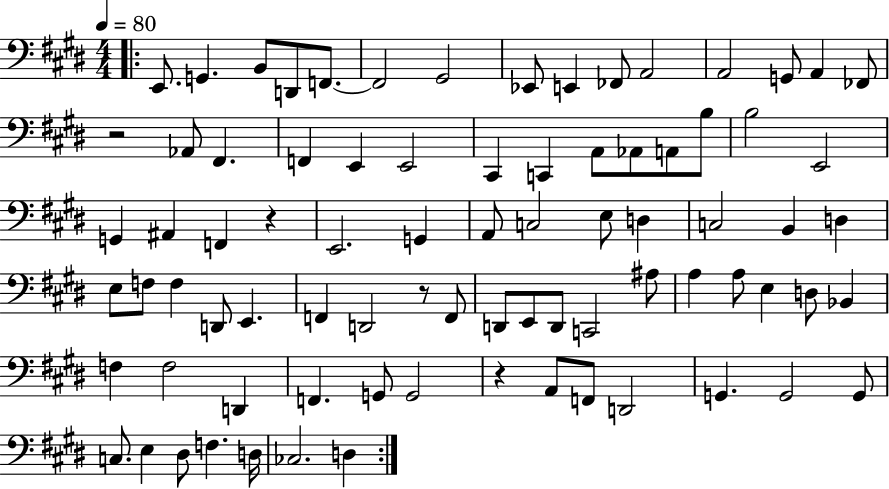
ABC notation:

X:1
T:
M:4/4
L:1/8
Q:1/4=80
K:E clef=bass
|: E,,3/2 =G,,3 B,, =D,, =F,,3/2- | =F,,4 G,,4 | _E,, =E,,2 _F,, A,,4 | A,,4 =G,, A,,2 _F,, |
z4 _A,, F,,3 | =F,,2 E,,2 E,,4 | C,,2 =C,,2 A,, _A,, =A,, B, | B,4 E,,4 |
=G,,2 ^A,,2 =F,,2 z2 | E,,6 =G,,2 | A,, =C,4 E, =D,2 | =C,4 B,,2 =D,2 |
E, =F, =F,2 =D,, E,,3 | =F,,2 =D,,4 z =F,, | =D,, E,, =D,, =C,,4 ^A, | A,2 A, E,2 =D, _B,,2 |
=F,2 =F,4 =D,,2 | =F,,3 =G,, =G,,4 | z2 A,, =F,, =D,,4 | =G,,3 =G,,4 =G,, |
=C,3/2 E,2 D, =F,3 =D,/2 | _C,6 =D,2 :|